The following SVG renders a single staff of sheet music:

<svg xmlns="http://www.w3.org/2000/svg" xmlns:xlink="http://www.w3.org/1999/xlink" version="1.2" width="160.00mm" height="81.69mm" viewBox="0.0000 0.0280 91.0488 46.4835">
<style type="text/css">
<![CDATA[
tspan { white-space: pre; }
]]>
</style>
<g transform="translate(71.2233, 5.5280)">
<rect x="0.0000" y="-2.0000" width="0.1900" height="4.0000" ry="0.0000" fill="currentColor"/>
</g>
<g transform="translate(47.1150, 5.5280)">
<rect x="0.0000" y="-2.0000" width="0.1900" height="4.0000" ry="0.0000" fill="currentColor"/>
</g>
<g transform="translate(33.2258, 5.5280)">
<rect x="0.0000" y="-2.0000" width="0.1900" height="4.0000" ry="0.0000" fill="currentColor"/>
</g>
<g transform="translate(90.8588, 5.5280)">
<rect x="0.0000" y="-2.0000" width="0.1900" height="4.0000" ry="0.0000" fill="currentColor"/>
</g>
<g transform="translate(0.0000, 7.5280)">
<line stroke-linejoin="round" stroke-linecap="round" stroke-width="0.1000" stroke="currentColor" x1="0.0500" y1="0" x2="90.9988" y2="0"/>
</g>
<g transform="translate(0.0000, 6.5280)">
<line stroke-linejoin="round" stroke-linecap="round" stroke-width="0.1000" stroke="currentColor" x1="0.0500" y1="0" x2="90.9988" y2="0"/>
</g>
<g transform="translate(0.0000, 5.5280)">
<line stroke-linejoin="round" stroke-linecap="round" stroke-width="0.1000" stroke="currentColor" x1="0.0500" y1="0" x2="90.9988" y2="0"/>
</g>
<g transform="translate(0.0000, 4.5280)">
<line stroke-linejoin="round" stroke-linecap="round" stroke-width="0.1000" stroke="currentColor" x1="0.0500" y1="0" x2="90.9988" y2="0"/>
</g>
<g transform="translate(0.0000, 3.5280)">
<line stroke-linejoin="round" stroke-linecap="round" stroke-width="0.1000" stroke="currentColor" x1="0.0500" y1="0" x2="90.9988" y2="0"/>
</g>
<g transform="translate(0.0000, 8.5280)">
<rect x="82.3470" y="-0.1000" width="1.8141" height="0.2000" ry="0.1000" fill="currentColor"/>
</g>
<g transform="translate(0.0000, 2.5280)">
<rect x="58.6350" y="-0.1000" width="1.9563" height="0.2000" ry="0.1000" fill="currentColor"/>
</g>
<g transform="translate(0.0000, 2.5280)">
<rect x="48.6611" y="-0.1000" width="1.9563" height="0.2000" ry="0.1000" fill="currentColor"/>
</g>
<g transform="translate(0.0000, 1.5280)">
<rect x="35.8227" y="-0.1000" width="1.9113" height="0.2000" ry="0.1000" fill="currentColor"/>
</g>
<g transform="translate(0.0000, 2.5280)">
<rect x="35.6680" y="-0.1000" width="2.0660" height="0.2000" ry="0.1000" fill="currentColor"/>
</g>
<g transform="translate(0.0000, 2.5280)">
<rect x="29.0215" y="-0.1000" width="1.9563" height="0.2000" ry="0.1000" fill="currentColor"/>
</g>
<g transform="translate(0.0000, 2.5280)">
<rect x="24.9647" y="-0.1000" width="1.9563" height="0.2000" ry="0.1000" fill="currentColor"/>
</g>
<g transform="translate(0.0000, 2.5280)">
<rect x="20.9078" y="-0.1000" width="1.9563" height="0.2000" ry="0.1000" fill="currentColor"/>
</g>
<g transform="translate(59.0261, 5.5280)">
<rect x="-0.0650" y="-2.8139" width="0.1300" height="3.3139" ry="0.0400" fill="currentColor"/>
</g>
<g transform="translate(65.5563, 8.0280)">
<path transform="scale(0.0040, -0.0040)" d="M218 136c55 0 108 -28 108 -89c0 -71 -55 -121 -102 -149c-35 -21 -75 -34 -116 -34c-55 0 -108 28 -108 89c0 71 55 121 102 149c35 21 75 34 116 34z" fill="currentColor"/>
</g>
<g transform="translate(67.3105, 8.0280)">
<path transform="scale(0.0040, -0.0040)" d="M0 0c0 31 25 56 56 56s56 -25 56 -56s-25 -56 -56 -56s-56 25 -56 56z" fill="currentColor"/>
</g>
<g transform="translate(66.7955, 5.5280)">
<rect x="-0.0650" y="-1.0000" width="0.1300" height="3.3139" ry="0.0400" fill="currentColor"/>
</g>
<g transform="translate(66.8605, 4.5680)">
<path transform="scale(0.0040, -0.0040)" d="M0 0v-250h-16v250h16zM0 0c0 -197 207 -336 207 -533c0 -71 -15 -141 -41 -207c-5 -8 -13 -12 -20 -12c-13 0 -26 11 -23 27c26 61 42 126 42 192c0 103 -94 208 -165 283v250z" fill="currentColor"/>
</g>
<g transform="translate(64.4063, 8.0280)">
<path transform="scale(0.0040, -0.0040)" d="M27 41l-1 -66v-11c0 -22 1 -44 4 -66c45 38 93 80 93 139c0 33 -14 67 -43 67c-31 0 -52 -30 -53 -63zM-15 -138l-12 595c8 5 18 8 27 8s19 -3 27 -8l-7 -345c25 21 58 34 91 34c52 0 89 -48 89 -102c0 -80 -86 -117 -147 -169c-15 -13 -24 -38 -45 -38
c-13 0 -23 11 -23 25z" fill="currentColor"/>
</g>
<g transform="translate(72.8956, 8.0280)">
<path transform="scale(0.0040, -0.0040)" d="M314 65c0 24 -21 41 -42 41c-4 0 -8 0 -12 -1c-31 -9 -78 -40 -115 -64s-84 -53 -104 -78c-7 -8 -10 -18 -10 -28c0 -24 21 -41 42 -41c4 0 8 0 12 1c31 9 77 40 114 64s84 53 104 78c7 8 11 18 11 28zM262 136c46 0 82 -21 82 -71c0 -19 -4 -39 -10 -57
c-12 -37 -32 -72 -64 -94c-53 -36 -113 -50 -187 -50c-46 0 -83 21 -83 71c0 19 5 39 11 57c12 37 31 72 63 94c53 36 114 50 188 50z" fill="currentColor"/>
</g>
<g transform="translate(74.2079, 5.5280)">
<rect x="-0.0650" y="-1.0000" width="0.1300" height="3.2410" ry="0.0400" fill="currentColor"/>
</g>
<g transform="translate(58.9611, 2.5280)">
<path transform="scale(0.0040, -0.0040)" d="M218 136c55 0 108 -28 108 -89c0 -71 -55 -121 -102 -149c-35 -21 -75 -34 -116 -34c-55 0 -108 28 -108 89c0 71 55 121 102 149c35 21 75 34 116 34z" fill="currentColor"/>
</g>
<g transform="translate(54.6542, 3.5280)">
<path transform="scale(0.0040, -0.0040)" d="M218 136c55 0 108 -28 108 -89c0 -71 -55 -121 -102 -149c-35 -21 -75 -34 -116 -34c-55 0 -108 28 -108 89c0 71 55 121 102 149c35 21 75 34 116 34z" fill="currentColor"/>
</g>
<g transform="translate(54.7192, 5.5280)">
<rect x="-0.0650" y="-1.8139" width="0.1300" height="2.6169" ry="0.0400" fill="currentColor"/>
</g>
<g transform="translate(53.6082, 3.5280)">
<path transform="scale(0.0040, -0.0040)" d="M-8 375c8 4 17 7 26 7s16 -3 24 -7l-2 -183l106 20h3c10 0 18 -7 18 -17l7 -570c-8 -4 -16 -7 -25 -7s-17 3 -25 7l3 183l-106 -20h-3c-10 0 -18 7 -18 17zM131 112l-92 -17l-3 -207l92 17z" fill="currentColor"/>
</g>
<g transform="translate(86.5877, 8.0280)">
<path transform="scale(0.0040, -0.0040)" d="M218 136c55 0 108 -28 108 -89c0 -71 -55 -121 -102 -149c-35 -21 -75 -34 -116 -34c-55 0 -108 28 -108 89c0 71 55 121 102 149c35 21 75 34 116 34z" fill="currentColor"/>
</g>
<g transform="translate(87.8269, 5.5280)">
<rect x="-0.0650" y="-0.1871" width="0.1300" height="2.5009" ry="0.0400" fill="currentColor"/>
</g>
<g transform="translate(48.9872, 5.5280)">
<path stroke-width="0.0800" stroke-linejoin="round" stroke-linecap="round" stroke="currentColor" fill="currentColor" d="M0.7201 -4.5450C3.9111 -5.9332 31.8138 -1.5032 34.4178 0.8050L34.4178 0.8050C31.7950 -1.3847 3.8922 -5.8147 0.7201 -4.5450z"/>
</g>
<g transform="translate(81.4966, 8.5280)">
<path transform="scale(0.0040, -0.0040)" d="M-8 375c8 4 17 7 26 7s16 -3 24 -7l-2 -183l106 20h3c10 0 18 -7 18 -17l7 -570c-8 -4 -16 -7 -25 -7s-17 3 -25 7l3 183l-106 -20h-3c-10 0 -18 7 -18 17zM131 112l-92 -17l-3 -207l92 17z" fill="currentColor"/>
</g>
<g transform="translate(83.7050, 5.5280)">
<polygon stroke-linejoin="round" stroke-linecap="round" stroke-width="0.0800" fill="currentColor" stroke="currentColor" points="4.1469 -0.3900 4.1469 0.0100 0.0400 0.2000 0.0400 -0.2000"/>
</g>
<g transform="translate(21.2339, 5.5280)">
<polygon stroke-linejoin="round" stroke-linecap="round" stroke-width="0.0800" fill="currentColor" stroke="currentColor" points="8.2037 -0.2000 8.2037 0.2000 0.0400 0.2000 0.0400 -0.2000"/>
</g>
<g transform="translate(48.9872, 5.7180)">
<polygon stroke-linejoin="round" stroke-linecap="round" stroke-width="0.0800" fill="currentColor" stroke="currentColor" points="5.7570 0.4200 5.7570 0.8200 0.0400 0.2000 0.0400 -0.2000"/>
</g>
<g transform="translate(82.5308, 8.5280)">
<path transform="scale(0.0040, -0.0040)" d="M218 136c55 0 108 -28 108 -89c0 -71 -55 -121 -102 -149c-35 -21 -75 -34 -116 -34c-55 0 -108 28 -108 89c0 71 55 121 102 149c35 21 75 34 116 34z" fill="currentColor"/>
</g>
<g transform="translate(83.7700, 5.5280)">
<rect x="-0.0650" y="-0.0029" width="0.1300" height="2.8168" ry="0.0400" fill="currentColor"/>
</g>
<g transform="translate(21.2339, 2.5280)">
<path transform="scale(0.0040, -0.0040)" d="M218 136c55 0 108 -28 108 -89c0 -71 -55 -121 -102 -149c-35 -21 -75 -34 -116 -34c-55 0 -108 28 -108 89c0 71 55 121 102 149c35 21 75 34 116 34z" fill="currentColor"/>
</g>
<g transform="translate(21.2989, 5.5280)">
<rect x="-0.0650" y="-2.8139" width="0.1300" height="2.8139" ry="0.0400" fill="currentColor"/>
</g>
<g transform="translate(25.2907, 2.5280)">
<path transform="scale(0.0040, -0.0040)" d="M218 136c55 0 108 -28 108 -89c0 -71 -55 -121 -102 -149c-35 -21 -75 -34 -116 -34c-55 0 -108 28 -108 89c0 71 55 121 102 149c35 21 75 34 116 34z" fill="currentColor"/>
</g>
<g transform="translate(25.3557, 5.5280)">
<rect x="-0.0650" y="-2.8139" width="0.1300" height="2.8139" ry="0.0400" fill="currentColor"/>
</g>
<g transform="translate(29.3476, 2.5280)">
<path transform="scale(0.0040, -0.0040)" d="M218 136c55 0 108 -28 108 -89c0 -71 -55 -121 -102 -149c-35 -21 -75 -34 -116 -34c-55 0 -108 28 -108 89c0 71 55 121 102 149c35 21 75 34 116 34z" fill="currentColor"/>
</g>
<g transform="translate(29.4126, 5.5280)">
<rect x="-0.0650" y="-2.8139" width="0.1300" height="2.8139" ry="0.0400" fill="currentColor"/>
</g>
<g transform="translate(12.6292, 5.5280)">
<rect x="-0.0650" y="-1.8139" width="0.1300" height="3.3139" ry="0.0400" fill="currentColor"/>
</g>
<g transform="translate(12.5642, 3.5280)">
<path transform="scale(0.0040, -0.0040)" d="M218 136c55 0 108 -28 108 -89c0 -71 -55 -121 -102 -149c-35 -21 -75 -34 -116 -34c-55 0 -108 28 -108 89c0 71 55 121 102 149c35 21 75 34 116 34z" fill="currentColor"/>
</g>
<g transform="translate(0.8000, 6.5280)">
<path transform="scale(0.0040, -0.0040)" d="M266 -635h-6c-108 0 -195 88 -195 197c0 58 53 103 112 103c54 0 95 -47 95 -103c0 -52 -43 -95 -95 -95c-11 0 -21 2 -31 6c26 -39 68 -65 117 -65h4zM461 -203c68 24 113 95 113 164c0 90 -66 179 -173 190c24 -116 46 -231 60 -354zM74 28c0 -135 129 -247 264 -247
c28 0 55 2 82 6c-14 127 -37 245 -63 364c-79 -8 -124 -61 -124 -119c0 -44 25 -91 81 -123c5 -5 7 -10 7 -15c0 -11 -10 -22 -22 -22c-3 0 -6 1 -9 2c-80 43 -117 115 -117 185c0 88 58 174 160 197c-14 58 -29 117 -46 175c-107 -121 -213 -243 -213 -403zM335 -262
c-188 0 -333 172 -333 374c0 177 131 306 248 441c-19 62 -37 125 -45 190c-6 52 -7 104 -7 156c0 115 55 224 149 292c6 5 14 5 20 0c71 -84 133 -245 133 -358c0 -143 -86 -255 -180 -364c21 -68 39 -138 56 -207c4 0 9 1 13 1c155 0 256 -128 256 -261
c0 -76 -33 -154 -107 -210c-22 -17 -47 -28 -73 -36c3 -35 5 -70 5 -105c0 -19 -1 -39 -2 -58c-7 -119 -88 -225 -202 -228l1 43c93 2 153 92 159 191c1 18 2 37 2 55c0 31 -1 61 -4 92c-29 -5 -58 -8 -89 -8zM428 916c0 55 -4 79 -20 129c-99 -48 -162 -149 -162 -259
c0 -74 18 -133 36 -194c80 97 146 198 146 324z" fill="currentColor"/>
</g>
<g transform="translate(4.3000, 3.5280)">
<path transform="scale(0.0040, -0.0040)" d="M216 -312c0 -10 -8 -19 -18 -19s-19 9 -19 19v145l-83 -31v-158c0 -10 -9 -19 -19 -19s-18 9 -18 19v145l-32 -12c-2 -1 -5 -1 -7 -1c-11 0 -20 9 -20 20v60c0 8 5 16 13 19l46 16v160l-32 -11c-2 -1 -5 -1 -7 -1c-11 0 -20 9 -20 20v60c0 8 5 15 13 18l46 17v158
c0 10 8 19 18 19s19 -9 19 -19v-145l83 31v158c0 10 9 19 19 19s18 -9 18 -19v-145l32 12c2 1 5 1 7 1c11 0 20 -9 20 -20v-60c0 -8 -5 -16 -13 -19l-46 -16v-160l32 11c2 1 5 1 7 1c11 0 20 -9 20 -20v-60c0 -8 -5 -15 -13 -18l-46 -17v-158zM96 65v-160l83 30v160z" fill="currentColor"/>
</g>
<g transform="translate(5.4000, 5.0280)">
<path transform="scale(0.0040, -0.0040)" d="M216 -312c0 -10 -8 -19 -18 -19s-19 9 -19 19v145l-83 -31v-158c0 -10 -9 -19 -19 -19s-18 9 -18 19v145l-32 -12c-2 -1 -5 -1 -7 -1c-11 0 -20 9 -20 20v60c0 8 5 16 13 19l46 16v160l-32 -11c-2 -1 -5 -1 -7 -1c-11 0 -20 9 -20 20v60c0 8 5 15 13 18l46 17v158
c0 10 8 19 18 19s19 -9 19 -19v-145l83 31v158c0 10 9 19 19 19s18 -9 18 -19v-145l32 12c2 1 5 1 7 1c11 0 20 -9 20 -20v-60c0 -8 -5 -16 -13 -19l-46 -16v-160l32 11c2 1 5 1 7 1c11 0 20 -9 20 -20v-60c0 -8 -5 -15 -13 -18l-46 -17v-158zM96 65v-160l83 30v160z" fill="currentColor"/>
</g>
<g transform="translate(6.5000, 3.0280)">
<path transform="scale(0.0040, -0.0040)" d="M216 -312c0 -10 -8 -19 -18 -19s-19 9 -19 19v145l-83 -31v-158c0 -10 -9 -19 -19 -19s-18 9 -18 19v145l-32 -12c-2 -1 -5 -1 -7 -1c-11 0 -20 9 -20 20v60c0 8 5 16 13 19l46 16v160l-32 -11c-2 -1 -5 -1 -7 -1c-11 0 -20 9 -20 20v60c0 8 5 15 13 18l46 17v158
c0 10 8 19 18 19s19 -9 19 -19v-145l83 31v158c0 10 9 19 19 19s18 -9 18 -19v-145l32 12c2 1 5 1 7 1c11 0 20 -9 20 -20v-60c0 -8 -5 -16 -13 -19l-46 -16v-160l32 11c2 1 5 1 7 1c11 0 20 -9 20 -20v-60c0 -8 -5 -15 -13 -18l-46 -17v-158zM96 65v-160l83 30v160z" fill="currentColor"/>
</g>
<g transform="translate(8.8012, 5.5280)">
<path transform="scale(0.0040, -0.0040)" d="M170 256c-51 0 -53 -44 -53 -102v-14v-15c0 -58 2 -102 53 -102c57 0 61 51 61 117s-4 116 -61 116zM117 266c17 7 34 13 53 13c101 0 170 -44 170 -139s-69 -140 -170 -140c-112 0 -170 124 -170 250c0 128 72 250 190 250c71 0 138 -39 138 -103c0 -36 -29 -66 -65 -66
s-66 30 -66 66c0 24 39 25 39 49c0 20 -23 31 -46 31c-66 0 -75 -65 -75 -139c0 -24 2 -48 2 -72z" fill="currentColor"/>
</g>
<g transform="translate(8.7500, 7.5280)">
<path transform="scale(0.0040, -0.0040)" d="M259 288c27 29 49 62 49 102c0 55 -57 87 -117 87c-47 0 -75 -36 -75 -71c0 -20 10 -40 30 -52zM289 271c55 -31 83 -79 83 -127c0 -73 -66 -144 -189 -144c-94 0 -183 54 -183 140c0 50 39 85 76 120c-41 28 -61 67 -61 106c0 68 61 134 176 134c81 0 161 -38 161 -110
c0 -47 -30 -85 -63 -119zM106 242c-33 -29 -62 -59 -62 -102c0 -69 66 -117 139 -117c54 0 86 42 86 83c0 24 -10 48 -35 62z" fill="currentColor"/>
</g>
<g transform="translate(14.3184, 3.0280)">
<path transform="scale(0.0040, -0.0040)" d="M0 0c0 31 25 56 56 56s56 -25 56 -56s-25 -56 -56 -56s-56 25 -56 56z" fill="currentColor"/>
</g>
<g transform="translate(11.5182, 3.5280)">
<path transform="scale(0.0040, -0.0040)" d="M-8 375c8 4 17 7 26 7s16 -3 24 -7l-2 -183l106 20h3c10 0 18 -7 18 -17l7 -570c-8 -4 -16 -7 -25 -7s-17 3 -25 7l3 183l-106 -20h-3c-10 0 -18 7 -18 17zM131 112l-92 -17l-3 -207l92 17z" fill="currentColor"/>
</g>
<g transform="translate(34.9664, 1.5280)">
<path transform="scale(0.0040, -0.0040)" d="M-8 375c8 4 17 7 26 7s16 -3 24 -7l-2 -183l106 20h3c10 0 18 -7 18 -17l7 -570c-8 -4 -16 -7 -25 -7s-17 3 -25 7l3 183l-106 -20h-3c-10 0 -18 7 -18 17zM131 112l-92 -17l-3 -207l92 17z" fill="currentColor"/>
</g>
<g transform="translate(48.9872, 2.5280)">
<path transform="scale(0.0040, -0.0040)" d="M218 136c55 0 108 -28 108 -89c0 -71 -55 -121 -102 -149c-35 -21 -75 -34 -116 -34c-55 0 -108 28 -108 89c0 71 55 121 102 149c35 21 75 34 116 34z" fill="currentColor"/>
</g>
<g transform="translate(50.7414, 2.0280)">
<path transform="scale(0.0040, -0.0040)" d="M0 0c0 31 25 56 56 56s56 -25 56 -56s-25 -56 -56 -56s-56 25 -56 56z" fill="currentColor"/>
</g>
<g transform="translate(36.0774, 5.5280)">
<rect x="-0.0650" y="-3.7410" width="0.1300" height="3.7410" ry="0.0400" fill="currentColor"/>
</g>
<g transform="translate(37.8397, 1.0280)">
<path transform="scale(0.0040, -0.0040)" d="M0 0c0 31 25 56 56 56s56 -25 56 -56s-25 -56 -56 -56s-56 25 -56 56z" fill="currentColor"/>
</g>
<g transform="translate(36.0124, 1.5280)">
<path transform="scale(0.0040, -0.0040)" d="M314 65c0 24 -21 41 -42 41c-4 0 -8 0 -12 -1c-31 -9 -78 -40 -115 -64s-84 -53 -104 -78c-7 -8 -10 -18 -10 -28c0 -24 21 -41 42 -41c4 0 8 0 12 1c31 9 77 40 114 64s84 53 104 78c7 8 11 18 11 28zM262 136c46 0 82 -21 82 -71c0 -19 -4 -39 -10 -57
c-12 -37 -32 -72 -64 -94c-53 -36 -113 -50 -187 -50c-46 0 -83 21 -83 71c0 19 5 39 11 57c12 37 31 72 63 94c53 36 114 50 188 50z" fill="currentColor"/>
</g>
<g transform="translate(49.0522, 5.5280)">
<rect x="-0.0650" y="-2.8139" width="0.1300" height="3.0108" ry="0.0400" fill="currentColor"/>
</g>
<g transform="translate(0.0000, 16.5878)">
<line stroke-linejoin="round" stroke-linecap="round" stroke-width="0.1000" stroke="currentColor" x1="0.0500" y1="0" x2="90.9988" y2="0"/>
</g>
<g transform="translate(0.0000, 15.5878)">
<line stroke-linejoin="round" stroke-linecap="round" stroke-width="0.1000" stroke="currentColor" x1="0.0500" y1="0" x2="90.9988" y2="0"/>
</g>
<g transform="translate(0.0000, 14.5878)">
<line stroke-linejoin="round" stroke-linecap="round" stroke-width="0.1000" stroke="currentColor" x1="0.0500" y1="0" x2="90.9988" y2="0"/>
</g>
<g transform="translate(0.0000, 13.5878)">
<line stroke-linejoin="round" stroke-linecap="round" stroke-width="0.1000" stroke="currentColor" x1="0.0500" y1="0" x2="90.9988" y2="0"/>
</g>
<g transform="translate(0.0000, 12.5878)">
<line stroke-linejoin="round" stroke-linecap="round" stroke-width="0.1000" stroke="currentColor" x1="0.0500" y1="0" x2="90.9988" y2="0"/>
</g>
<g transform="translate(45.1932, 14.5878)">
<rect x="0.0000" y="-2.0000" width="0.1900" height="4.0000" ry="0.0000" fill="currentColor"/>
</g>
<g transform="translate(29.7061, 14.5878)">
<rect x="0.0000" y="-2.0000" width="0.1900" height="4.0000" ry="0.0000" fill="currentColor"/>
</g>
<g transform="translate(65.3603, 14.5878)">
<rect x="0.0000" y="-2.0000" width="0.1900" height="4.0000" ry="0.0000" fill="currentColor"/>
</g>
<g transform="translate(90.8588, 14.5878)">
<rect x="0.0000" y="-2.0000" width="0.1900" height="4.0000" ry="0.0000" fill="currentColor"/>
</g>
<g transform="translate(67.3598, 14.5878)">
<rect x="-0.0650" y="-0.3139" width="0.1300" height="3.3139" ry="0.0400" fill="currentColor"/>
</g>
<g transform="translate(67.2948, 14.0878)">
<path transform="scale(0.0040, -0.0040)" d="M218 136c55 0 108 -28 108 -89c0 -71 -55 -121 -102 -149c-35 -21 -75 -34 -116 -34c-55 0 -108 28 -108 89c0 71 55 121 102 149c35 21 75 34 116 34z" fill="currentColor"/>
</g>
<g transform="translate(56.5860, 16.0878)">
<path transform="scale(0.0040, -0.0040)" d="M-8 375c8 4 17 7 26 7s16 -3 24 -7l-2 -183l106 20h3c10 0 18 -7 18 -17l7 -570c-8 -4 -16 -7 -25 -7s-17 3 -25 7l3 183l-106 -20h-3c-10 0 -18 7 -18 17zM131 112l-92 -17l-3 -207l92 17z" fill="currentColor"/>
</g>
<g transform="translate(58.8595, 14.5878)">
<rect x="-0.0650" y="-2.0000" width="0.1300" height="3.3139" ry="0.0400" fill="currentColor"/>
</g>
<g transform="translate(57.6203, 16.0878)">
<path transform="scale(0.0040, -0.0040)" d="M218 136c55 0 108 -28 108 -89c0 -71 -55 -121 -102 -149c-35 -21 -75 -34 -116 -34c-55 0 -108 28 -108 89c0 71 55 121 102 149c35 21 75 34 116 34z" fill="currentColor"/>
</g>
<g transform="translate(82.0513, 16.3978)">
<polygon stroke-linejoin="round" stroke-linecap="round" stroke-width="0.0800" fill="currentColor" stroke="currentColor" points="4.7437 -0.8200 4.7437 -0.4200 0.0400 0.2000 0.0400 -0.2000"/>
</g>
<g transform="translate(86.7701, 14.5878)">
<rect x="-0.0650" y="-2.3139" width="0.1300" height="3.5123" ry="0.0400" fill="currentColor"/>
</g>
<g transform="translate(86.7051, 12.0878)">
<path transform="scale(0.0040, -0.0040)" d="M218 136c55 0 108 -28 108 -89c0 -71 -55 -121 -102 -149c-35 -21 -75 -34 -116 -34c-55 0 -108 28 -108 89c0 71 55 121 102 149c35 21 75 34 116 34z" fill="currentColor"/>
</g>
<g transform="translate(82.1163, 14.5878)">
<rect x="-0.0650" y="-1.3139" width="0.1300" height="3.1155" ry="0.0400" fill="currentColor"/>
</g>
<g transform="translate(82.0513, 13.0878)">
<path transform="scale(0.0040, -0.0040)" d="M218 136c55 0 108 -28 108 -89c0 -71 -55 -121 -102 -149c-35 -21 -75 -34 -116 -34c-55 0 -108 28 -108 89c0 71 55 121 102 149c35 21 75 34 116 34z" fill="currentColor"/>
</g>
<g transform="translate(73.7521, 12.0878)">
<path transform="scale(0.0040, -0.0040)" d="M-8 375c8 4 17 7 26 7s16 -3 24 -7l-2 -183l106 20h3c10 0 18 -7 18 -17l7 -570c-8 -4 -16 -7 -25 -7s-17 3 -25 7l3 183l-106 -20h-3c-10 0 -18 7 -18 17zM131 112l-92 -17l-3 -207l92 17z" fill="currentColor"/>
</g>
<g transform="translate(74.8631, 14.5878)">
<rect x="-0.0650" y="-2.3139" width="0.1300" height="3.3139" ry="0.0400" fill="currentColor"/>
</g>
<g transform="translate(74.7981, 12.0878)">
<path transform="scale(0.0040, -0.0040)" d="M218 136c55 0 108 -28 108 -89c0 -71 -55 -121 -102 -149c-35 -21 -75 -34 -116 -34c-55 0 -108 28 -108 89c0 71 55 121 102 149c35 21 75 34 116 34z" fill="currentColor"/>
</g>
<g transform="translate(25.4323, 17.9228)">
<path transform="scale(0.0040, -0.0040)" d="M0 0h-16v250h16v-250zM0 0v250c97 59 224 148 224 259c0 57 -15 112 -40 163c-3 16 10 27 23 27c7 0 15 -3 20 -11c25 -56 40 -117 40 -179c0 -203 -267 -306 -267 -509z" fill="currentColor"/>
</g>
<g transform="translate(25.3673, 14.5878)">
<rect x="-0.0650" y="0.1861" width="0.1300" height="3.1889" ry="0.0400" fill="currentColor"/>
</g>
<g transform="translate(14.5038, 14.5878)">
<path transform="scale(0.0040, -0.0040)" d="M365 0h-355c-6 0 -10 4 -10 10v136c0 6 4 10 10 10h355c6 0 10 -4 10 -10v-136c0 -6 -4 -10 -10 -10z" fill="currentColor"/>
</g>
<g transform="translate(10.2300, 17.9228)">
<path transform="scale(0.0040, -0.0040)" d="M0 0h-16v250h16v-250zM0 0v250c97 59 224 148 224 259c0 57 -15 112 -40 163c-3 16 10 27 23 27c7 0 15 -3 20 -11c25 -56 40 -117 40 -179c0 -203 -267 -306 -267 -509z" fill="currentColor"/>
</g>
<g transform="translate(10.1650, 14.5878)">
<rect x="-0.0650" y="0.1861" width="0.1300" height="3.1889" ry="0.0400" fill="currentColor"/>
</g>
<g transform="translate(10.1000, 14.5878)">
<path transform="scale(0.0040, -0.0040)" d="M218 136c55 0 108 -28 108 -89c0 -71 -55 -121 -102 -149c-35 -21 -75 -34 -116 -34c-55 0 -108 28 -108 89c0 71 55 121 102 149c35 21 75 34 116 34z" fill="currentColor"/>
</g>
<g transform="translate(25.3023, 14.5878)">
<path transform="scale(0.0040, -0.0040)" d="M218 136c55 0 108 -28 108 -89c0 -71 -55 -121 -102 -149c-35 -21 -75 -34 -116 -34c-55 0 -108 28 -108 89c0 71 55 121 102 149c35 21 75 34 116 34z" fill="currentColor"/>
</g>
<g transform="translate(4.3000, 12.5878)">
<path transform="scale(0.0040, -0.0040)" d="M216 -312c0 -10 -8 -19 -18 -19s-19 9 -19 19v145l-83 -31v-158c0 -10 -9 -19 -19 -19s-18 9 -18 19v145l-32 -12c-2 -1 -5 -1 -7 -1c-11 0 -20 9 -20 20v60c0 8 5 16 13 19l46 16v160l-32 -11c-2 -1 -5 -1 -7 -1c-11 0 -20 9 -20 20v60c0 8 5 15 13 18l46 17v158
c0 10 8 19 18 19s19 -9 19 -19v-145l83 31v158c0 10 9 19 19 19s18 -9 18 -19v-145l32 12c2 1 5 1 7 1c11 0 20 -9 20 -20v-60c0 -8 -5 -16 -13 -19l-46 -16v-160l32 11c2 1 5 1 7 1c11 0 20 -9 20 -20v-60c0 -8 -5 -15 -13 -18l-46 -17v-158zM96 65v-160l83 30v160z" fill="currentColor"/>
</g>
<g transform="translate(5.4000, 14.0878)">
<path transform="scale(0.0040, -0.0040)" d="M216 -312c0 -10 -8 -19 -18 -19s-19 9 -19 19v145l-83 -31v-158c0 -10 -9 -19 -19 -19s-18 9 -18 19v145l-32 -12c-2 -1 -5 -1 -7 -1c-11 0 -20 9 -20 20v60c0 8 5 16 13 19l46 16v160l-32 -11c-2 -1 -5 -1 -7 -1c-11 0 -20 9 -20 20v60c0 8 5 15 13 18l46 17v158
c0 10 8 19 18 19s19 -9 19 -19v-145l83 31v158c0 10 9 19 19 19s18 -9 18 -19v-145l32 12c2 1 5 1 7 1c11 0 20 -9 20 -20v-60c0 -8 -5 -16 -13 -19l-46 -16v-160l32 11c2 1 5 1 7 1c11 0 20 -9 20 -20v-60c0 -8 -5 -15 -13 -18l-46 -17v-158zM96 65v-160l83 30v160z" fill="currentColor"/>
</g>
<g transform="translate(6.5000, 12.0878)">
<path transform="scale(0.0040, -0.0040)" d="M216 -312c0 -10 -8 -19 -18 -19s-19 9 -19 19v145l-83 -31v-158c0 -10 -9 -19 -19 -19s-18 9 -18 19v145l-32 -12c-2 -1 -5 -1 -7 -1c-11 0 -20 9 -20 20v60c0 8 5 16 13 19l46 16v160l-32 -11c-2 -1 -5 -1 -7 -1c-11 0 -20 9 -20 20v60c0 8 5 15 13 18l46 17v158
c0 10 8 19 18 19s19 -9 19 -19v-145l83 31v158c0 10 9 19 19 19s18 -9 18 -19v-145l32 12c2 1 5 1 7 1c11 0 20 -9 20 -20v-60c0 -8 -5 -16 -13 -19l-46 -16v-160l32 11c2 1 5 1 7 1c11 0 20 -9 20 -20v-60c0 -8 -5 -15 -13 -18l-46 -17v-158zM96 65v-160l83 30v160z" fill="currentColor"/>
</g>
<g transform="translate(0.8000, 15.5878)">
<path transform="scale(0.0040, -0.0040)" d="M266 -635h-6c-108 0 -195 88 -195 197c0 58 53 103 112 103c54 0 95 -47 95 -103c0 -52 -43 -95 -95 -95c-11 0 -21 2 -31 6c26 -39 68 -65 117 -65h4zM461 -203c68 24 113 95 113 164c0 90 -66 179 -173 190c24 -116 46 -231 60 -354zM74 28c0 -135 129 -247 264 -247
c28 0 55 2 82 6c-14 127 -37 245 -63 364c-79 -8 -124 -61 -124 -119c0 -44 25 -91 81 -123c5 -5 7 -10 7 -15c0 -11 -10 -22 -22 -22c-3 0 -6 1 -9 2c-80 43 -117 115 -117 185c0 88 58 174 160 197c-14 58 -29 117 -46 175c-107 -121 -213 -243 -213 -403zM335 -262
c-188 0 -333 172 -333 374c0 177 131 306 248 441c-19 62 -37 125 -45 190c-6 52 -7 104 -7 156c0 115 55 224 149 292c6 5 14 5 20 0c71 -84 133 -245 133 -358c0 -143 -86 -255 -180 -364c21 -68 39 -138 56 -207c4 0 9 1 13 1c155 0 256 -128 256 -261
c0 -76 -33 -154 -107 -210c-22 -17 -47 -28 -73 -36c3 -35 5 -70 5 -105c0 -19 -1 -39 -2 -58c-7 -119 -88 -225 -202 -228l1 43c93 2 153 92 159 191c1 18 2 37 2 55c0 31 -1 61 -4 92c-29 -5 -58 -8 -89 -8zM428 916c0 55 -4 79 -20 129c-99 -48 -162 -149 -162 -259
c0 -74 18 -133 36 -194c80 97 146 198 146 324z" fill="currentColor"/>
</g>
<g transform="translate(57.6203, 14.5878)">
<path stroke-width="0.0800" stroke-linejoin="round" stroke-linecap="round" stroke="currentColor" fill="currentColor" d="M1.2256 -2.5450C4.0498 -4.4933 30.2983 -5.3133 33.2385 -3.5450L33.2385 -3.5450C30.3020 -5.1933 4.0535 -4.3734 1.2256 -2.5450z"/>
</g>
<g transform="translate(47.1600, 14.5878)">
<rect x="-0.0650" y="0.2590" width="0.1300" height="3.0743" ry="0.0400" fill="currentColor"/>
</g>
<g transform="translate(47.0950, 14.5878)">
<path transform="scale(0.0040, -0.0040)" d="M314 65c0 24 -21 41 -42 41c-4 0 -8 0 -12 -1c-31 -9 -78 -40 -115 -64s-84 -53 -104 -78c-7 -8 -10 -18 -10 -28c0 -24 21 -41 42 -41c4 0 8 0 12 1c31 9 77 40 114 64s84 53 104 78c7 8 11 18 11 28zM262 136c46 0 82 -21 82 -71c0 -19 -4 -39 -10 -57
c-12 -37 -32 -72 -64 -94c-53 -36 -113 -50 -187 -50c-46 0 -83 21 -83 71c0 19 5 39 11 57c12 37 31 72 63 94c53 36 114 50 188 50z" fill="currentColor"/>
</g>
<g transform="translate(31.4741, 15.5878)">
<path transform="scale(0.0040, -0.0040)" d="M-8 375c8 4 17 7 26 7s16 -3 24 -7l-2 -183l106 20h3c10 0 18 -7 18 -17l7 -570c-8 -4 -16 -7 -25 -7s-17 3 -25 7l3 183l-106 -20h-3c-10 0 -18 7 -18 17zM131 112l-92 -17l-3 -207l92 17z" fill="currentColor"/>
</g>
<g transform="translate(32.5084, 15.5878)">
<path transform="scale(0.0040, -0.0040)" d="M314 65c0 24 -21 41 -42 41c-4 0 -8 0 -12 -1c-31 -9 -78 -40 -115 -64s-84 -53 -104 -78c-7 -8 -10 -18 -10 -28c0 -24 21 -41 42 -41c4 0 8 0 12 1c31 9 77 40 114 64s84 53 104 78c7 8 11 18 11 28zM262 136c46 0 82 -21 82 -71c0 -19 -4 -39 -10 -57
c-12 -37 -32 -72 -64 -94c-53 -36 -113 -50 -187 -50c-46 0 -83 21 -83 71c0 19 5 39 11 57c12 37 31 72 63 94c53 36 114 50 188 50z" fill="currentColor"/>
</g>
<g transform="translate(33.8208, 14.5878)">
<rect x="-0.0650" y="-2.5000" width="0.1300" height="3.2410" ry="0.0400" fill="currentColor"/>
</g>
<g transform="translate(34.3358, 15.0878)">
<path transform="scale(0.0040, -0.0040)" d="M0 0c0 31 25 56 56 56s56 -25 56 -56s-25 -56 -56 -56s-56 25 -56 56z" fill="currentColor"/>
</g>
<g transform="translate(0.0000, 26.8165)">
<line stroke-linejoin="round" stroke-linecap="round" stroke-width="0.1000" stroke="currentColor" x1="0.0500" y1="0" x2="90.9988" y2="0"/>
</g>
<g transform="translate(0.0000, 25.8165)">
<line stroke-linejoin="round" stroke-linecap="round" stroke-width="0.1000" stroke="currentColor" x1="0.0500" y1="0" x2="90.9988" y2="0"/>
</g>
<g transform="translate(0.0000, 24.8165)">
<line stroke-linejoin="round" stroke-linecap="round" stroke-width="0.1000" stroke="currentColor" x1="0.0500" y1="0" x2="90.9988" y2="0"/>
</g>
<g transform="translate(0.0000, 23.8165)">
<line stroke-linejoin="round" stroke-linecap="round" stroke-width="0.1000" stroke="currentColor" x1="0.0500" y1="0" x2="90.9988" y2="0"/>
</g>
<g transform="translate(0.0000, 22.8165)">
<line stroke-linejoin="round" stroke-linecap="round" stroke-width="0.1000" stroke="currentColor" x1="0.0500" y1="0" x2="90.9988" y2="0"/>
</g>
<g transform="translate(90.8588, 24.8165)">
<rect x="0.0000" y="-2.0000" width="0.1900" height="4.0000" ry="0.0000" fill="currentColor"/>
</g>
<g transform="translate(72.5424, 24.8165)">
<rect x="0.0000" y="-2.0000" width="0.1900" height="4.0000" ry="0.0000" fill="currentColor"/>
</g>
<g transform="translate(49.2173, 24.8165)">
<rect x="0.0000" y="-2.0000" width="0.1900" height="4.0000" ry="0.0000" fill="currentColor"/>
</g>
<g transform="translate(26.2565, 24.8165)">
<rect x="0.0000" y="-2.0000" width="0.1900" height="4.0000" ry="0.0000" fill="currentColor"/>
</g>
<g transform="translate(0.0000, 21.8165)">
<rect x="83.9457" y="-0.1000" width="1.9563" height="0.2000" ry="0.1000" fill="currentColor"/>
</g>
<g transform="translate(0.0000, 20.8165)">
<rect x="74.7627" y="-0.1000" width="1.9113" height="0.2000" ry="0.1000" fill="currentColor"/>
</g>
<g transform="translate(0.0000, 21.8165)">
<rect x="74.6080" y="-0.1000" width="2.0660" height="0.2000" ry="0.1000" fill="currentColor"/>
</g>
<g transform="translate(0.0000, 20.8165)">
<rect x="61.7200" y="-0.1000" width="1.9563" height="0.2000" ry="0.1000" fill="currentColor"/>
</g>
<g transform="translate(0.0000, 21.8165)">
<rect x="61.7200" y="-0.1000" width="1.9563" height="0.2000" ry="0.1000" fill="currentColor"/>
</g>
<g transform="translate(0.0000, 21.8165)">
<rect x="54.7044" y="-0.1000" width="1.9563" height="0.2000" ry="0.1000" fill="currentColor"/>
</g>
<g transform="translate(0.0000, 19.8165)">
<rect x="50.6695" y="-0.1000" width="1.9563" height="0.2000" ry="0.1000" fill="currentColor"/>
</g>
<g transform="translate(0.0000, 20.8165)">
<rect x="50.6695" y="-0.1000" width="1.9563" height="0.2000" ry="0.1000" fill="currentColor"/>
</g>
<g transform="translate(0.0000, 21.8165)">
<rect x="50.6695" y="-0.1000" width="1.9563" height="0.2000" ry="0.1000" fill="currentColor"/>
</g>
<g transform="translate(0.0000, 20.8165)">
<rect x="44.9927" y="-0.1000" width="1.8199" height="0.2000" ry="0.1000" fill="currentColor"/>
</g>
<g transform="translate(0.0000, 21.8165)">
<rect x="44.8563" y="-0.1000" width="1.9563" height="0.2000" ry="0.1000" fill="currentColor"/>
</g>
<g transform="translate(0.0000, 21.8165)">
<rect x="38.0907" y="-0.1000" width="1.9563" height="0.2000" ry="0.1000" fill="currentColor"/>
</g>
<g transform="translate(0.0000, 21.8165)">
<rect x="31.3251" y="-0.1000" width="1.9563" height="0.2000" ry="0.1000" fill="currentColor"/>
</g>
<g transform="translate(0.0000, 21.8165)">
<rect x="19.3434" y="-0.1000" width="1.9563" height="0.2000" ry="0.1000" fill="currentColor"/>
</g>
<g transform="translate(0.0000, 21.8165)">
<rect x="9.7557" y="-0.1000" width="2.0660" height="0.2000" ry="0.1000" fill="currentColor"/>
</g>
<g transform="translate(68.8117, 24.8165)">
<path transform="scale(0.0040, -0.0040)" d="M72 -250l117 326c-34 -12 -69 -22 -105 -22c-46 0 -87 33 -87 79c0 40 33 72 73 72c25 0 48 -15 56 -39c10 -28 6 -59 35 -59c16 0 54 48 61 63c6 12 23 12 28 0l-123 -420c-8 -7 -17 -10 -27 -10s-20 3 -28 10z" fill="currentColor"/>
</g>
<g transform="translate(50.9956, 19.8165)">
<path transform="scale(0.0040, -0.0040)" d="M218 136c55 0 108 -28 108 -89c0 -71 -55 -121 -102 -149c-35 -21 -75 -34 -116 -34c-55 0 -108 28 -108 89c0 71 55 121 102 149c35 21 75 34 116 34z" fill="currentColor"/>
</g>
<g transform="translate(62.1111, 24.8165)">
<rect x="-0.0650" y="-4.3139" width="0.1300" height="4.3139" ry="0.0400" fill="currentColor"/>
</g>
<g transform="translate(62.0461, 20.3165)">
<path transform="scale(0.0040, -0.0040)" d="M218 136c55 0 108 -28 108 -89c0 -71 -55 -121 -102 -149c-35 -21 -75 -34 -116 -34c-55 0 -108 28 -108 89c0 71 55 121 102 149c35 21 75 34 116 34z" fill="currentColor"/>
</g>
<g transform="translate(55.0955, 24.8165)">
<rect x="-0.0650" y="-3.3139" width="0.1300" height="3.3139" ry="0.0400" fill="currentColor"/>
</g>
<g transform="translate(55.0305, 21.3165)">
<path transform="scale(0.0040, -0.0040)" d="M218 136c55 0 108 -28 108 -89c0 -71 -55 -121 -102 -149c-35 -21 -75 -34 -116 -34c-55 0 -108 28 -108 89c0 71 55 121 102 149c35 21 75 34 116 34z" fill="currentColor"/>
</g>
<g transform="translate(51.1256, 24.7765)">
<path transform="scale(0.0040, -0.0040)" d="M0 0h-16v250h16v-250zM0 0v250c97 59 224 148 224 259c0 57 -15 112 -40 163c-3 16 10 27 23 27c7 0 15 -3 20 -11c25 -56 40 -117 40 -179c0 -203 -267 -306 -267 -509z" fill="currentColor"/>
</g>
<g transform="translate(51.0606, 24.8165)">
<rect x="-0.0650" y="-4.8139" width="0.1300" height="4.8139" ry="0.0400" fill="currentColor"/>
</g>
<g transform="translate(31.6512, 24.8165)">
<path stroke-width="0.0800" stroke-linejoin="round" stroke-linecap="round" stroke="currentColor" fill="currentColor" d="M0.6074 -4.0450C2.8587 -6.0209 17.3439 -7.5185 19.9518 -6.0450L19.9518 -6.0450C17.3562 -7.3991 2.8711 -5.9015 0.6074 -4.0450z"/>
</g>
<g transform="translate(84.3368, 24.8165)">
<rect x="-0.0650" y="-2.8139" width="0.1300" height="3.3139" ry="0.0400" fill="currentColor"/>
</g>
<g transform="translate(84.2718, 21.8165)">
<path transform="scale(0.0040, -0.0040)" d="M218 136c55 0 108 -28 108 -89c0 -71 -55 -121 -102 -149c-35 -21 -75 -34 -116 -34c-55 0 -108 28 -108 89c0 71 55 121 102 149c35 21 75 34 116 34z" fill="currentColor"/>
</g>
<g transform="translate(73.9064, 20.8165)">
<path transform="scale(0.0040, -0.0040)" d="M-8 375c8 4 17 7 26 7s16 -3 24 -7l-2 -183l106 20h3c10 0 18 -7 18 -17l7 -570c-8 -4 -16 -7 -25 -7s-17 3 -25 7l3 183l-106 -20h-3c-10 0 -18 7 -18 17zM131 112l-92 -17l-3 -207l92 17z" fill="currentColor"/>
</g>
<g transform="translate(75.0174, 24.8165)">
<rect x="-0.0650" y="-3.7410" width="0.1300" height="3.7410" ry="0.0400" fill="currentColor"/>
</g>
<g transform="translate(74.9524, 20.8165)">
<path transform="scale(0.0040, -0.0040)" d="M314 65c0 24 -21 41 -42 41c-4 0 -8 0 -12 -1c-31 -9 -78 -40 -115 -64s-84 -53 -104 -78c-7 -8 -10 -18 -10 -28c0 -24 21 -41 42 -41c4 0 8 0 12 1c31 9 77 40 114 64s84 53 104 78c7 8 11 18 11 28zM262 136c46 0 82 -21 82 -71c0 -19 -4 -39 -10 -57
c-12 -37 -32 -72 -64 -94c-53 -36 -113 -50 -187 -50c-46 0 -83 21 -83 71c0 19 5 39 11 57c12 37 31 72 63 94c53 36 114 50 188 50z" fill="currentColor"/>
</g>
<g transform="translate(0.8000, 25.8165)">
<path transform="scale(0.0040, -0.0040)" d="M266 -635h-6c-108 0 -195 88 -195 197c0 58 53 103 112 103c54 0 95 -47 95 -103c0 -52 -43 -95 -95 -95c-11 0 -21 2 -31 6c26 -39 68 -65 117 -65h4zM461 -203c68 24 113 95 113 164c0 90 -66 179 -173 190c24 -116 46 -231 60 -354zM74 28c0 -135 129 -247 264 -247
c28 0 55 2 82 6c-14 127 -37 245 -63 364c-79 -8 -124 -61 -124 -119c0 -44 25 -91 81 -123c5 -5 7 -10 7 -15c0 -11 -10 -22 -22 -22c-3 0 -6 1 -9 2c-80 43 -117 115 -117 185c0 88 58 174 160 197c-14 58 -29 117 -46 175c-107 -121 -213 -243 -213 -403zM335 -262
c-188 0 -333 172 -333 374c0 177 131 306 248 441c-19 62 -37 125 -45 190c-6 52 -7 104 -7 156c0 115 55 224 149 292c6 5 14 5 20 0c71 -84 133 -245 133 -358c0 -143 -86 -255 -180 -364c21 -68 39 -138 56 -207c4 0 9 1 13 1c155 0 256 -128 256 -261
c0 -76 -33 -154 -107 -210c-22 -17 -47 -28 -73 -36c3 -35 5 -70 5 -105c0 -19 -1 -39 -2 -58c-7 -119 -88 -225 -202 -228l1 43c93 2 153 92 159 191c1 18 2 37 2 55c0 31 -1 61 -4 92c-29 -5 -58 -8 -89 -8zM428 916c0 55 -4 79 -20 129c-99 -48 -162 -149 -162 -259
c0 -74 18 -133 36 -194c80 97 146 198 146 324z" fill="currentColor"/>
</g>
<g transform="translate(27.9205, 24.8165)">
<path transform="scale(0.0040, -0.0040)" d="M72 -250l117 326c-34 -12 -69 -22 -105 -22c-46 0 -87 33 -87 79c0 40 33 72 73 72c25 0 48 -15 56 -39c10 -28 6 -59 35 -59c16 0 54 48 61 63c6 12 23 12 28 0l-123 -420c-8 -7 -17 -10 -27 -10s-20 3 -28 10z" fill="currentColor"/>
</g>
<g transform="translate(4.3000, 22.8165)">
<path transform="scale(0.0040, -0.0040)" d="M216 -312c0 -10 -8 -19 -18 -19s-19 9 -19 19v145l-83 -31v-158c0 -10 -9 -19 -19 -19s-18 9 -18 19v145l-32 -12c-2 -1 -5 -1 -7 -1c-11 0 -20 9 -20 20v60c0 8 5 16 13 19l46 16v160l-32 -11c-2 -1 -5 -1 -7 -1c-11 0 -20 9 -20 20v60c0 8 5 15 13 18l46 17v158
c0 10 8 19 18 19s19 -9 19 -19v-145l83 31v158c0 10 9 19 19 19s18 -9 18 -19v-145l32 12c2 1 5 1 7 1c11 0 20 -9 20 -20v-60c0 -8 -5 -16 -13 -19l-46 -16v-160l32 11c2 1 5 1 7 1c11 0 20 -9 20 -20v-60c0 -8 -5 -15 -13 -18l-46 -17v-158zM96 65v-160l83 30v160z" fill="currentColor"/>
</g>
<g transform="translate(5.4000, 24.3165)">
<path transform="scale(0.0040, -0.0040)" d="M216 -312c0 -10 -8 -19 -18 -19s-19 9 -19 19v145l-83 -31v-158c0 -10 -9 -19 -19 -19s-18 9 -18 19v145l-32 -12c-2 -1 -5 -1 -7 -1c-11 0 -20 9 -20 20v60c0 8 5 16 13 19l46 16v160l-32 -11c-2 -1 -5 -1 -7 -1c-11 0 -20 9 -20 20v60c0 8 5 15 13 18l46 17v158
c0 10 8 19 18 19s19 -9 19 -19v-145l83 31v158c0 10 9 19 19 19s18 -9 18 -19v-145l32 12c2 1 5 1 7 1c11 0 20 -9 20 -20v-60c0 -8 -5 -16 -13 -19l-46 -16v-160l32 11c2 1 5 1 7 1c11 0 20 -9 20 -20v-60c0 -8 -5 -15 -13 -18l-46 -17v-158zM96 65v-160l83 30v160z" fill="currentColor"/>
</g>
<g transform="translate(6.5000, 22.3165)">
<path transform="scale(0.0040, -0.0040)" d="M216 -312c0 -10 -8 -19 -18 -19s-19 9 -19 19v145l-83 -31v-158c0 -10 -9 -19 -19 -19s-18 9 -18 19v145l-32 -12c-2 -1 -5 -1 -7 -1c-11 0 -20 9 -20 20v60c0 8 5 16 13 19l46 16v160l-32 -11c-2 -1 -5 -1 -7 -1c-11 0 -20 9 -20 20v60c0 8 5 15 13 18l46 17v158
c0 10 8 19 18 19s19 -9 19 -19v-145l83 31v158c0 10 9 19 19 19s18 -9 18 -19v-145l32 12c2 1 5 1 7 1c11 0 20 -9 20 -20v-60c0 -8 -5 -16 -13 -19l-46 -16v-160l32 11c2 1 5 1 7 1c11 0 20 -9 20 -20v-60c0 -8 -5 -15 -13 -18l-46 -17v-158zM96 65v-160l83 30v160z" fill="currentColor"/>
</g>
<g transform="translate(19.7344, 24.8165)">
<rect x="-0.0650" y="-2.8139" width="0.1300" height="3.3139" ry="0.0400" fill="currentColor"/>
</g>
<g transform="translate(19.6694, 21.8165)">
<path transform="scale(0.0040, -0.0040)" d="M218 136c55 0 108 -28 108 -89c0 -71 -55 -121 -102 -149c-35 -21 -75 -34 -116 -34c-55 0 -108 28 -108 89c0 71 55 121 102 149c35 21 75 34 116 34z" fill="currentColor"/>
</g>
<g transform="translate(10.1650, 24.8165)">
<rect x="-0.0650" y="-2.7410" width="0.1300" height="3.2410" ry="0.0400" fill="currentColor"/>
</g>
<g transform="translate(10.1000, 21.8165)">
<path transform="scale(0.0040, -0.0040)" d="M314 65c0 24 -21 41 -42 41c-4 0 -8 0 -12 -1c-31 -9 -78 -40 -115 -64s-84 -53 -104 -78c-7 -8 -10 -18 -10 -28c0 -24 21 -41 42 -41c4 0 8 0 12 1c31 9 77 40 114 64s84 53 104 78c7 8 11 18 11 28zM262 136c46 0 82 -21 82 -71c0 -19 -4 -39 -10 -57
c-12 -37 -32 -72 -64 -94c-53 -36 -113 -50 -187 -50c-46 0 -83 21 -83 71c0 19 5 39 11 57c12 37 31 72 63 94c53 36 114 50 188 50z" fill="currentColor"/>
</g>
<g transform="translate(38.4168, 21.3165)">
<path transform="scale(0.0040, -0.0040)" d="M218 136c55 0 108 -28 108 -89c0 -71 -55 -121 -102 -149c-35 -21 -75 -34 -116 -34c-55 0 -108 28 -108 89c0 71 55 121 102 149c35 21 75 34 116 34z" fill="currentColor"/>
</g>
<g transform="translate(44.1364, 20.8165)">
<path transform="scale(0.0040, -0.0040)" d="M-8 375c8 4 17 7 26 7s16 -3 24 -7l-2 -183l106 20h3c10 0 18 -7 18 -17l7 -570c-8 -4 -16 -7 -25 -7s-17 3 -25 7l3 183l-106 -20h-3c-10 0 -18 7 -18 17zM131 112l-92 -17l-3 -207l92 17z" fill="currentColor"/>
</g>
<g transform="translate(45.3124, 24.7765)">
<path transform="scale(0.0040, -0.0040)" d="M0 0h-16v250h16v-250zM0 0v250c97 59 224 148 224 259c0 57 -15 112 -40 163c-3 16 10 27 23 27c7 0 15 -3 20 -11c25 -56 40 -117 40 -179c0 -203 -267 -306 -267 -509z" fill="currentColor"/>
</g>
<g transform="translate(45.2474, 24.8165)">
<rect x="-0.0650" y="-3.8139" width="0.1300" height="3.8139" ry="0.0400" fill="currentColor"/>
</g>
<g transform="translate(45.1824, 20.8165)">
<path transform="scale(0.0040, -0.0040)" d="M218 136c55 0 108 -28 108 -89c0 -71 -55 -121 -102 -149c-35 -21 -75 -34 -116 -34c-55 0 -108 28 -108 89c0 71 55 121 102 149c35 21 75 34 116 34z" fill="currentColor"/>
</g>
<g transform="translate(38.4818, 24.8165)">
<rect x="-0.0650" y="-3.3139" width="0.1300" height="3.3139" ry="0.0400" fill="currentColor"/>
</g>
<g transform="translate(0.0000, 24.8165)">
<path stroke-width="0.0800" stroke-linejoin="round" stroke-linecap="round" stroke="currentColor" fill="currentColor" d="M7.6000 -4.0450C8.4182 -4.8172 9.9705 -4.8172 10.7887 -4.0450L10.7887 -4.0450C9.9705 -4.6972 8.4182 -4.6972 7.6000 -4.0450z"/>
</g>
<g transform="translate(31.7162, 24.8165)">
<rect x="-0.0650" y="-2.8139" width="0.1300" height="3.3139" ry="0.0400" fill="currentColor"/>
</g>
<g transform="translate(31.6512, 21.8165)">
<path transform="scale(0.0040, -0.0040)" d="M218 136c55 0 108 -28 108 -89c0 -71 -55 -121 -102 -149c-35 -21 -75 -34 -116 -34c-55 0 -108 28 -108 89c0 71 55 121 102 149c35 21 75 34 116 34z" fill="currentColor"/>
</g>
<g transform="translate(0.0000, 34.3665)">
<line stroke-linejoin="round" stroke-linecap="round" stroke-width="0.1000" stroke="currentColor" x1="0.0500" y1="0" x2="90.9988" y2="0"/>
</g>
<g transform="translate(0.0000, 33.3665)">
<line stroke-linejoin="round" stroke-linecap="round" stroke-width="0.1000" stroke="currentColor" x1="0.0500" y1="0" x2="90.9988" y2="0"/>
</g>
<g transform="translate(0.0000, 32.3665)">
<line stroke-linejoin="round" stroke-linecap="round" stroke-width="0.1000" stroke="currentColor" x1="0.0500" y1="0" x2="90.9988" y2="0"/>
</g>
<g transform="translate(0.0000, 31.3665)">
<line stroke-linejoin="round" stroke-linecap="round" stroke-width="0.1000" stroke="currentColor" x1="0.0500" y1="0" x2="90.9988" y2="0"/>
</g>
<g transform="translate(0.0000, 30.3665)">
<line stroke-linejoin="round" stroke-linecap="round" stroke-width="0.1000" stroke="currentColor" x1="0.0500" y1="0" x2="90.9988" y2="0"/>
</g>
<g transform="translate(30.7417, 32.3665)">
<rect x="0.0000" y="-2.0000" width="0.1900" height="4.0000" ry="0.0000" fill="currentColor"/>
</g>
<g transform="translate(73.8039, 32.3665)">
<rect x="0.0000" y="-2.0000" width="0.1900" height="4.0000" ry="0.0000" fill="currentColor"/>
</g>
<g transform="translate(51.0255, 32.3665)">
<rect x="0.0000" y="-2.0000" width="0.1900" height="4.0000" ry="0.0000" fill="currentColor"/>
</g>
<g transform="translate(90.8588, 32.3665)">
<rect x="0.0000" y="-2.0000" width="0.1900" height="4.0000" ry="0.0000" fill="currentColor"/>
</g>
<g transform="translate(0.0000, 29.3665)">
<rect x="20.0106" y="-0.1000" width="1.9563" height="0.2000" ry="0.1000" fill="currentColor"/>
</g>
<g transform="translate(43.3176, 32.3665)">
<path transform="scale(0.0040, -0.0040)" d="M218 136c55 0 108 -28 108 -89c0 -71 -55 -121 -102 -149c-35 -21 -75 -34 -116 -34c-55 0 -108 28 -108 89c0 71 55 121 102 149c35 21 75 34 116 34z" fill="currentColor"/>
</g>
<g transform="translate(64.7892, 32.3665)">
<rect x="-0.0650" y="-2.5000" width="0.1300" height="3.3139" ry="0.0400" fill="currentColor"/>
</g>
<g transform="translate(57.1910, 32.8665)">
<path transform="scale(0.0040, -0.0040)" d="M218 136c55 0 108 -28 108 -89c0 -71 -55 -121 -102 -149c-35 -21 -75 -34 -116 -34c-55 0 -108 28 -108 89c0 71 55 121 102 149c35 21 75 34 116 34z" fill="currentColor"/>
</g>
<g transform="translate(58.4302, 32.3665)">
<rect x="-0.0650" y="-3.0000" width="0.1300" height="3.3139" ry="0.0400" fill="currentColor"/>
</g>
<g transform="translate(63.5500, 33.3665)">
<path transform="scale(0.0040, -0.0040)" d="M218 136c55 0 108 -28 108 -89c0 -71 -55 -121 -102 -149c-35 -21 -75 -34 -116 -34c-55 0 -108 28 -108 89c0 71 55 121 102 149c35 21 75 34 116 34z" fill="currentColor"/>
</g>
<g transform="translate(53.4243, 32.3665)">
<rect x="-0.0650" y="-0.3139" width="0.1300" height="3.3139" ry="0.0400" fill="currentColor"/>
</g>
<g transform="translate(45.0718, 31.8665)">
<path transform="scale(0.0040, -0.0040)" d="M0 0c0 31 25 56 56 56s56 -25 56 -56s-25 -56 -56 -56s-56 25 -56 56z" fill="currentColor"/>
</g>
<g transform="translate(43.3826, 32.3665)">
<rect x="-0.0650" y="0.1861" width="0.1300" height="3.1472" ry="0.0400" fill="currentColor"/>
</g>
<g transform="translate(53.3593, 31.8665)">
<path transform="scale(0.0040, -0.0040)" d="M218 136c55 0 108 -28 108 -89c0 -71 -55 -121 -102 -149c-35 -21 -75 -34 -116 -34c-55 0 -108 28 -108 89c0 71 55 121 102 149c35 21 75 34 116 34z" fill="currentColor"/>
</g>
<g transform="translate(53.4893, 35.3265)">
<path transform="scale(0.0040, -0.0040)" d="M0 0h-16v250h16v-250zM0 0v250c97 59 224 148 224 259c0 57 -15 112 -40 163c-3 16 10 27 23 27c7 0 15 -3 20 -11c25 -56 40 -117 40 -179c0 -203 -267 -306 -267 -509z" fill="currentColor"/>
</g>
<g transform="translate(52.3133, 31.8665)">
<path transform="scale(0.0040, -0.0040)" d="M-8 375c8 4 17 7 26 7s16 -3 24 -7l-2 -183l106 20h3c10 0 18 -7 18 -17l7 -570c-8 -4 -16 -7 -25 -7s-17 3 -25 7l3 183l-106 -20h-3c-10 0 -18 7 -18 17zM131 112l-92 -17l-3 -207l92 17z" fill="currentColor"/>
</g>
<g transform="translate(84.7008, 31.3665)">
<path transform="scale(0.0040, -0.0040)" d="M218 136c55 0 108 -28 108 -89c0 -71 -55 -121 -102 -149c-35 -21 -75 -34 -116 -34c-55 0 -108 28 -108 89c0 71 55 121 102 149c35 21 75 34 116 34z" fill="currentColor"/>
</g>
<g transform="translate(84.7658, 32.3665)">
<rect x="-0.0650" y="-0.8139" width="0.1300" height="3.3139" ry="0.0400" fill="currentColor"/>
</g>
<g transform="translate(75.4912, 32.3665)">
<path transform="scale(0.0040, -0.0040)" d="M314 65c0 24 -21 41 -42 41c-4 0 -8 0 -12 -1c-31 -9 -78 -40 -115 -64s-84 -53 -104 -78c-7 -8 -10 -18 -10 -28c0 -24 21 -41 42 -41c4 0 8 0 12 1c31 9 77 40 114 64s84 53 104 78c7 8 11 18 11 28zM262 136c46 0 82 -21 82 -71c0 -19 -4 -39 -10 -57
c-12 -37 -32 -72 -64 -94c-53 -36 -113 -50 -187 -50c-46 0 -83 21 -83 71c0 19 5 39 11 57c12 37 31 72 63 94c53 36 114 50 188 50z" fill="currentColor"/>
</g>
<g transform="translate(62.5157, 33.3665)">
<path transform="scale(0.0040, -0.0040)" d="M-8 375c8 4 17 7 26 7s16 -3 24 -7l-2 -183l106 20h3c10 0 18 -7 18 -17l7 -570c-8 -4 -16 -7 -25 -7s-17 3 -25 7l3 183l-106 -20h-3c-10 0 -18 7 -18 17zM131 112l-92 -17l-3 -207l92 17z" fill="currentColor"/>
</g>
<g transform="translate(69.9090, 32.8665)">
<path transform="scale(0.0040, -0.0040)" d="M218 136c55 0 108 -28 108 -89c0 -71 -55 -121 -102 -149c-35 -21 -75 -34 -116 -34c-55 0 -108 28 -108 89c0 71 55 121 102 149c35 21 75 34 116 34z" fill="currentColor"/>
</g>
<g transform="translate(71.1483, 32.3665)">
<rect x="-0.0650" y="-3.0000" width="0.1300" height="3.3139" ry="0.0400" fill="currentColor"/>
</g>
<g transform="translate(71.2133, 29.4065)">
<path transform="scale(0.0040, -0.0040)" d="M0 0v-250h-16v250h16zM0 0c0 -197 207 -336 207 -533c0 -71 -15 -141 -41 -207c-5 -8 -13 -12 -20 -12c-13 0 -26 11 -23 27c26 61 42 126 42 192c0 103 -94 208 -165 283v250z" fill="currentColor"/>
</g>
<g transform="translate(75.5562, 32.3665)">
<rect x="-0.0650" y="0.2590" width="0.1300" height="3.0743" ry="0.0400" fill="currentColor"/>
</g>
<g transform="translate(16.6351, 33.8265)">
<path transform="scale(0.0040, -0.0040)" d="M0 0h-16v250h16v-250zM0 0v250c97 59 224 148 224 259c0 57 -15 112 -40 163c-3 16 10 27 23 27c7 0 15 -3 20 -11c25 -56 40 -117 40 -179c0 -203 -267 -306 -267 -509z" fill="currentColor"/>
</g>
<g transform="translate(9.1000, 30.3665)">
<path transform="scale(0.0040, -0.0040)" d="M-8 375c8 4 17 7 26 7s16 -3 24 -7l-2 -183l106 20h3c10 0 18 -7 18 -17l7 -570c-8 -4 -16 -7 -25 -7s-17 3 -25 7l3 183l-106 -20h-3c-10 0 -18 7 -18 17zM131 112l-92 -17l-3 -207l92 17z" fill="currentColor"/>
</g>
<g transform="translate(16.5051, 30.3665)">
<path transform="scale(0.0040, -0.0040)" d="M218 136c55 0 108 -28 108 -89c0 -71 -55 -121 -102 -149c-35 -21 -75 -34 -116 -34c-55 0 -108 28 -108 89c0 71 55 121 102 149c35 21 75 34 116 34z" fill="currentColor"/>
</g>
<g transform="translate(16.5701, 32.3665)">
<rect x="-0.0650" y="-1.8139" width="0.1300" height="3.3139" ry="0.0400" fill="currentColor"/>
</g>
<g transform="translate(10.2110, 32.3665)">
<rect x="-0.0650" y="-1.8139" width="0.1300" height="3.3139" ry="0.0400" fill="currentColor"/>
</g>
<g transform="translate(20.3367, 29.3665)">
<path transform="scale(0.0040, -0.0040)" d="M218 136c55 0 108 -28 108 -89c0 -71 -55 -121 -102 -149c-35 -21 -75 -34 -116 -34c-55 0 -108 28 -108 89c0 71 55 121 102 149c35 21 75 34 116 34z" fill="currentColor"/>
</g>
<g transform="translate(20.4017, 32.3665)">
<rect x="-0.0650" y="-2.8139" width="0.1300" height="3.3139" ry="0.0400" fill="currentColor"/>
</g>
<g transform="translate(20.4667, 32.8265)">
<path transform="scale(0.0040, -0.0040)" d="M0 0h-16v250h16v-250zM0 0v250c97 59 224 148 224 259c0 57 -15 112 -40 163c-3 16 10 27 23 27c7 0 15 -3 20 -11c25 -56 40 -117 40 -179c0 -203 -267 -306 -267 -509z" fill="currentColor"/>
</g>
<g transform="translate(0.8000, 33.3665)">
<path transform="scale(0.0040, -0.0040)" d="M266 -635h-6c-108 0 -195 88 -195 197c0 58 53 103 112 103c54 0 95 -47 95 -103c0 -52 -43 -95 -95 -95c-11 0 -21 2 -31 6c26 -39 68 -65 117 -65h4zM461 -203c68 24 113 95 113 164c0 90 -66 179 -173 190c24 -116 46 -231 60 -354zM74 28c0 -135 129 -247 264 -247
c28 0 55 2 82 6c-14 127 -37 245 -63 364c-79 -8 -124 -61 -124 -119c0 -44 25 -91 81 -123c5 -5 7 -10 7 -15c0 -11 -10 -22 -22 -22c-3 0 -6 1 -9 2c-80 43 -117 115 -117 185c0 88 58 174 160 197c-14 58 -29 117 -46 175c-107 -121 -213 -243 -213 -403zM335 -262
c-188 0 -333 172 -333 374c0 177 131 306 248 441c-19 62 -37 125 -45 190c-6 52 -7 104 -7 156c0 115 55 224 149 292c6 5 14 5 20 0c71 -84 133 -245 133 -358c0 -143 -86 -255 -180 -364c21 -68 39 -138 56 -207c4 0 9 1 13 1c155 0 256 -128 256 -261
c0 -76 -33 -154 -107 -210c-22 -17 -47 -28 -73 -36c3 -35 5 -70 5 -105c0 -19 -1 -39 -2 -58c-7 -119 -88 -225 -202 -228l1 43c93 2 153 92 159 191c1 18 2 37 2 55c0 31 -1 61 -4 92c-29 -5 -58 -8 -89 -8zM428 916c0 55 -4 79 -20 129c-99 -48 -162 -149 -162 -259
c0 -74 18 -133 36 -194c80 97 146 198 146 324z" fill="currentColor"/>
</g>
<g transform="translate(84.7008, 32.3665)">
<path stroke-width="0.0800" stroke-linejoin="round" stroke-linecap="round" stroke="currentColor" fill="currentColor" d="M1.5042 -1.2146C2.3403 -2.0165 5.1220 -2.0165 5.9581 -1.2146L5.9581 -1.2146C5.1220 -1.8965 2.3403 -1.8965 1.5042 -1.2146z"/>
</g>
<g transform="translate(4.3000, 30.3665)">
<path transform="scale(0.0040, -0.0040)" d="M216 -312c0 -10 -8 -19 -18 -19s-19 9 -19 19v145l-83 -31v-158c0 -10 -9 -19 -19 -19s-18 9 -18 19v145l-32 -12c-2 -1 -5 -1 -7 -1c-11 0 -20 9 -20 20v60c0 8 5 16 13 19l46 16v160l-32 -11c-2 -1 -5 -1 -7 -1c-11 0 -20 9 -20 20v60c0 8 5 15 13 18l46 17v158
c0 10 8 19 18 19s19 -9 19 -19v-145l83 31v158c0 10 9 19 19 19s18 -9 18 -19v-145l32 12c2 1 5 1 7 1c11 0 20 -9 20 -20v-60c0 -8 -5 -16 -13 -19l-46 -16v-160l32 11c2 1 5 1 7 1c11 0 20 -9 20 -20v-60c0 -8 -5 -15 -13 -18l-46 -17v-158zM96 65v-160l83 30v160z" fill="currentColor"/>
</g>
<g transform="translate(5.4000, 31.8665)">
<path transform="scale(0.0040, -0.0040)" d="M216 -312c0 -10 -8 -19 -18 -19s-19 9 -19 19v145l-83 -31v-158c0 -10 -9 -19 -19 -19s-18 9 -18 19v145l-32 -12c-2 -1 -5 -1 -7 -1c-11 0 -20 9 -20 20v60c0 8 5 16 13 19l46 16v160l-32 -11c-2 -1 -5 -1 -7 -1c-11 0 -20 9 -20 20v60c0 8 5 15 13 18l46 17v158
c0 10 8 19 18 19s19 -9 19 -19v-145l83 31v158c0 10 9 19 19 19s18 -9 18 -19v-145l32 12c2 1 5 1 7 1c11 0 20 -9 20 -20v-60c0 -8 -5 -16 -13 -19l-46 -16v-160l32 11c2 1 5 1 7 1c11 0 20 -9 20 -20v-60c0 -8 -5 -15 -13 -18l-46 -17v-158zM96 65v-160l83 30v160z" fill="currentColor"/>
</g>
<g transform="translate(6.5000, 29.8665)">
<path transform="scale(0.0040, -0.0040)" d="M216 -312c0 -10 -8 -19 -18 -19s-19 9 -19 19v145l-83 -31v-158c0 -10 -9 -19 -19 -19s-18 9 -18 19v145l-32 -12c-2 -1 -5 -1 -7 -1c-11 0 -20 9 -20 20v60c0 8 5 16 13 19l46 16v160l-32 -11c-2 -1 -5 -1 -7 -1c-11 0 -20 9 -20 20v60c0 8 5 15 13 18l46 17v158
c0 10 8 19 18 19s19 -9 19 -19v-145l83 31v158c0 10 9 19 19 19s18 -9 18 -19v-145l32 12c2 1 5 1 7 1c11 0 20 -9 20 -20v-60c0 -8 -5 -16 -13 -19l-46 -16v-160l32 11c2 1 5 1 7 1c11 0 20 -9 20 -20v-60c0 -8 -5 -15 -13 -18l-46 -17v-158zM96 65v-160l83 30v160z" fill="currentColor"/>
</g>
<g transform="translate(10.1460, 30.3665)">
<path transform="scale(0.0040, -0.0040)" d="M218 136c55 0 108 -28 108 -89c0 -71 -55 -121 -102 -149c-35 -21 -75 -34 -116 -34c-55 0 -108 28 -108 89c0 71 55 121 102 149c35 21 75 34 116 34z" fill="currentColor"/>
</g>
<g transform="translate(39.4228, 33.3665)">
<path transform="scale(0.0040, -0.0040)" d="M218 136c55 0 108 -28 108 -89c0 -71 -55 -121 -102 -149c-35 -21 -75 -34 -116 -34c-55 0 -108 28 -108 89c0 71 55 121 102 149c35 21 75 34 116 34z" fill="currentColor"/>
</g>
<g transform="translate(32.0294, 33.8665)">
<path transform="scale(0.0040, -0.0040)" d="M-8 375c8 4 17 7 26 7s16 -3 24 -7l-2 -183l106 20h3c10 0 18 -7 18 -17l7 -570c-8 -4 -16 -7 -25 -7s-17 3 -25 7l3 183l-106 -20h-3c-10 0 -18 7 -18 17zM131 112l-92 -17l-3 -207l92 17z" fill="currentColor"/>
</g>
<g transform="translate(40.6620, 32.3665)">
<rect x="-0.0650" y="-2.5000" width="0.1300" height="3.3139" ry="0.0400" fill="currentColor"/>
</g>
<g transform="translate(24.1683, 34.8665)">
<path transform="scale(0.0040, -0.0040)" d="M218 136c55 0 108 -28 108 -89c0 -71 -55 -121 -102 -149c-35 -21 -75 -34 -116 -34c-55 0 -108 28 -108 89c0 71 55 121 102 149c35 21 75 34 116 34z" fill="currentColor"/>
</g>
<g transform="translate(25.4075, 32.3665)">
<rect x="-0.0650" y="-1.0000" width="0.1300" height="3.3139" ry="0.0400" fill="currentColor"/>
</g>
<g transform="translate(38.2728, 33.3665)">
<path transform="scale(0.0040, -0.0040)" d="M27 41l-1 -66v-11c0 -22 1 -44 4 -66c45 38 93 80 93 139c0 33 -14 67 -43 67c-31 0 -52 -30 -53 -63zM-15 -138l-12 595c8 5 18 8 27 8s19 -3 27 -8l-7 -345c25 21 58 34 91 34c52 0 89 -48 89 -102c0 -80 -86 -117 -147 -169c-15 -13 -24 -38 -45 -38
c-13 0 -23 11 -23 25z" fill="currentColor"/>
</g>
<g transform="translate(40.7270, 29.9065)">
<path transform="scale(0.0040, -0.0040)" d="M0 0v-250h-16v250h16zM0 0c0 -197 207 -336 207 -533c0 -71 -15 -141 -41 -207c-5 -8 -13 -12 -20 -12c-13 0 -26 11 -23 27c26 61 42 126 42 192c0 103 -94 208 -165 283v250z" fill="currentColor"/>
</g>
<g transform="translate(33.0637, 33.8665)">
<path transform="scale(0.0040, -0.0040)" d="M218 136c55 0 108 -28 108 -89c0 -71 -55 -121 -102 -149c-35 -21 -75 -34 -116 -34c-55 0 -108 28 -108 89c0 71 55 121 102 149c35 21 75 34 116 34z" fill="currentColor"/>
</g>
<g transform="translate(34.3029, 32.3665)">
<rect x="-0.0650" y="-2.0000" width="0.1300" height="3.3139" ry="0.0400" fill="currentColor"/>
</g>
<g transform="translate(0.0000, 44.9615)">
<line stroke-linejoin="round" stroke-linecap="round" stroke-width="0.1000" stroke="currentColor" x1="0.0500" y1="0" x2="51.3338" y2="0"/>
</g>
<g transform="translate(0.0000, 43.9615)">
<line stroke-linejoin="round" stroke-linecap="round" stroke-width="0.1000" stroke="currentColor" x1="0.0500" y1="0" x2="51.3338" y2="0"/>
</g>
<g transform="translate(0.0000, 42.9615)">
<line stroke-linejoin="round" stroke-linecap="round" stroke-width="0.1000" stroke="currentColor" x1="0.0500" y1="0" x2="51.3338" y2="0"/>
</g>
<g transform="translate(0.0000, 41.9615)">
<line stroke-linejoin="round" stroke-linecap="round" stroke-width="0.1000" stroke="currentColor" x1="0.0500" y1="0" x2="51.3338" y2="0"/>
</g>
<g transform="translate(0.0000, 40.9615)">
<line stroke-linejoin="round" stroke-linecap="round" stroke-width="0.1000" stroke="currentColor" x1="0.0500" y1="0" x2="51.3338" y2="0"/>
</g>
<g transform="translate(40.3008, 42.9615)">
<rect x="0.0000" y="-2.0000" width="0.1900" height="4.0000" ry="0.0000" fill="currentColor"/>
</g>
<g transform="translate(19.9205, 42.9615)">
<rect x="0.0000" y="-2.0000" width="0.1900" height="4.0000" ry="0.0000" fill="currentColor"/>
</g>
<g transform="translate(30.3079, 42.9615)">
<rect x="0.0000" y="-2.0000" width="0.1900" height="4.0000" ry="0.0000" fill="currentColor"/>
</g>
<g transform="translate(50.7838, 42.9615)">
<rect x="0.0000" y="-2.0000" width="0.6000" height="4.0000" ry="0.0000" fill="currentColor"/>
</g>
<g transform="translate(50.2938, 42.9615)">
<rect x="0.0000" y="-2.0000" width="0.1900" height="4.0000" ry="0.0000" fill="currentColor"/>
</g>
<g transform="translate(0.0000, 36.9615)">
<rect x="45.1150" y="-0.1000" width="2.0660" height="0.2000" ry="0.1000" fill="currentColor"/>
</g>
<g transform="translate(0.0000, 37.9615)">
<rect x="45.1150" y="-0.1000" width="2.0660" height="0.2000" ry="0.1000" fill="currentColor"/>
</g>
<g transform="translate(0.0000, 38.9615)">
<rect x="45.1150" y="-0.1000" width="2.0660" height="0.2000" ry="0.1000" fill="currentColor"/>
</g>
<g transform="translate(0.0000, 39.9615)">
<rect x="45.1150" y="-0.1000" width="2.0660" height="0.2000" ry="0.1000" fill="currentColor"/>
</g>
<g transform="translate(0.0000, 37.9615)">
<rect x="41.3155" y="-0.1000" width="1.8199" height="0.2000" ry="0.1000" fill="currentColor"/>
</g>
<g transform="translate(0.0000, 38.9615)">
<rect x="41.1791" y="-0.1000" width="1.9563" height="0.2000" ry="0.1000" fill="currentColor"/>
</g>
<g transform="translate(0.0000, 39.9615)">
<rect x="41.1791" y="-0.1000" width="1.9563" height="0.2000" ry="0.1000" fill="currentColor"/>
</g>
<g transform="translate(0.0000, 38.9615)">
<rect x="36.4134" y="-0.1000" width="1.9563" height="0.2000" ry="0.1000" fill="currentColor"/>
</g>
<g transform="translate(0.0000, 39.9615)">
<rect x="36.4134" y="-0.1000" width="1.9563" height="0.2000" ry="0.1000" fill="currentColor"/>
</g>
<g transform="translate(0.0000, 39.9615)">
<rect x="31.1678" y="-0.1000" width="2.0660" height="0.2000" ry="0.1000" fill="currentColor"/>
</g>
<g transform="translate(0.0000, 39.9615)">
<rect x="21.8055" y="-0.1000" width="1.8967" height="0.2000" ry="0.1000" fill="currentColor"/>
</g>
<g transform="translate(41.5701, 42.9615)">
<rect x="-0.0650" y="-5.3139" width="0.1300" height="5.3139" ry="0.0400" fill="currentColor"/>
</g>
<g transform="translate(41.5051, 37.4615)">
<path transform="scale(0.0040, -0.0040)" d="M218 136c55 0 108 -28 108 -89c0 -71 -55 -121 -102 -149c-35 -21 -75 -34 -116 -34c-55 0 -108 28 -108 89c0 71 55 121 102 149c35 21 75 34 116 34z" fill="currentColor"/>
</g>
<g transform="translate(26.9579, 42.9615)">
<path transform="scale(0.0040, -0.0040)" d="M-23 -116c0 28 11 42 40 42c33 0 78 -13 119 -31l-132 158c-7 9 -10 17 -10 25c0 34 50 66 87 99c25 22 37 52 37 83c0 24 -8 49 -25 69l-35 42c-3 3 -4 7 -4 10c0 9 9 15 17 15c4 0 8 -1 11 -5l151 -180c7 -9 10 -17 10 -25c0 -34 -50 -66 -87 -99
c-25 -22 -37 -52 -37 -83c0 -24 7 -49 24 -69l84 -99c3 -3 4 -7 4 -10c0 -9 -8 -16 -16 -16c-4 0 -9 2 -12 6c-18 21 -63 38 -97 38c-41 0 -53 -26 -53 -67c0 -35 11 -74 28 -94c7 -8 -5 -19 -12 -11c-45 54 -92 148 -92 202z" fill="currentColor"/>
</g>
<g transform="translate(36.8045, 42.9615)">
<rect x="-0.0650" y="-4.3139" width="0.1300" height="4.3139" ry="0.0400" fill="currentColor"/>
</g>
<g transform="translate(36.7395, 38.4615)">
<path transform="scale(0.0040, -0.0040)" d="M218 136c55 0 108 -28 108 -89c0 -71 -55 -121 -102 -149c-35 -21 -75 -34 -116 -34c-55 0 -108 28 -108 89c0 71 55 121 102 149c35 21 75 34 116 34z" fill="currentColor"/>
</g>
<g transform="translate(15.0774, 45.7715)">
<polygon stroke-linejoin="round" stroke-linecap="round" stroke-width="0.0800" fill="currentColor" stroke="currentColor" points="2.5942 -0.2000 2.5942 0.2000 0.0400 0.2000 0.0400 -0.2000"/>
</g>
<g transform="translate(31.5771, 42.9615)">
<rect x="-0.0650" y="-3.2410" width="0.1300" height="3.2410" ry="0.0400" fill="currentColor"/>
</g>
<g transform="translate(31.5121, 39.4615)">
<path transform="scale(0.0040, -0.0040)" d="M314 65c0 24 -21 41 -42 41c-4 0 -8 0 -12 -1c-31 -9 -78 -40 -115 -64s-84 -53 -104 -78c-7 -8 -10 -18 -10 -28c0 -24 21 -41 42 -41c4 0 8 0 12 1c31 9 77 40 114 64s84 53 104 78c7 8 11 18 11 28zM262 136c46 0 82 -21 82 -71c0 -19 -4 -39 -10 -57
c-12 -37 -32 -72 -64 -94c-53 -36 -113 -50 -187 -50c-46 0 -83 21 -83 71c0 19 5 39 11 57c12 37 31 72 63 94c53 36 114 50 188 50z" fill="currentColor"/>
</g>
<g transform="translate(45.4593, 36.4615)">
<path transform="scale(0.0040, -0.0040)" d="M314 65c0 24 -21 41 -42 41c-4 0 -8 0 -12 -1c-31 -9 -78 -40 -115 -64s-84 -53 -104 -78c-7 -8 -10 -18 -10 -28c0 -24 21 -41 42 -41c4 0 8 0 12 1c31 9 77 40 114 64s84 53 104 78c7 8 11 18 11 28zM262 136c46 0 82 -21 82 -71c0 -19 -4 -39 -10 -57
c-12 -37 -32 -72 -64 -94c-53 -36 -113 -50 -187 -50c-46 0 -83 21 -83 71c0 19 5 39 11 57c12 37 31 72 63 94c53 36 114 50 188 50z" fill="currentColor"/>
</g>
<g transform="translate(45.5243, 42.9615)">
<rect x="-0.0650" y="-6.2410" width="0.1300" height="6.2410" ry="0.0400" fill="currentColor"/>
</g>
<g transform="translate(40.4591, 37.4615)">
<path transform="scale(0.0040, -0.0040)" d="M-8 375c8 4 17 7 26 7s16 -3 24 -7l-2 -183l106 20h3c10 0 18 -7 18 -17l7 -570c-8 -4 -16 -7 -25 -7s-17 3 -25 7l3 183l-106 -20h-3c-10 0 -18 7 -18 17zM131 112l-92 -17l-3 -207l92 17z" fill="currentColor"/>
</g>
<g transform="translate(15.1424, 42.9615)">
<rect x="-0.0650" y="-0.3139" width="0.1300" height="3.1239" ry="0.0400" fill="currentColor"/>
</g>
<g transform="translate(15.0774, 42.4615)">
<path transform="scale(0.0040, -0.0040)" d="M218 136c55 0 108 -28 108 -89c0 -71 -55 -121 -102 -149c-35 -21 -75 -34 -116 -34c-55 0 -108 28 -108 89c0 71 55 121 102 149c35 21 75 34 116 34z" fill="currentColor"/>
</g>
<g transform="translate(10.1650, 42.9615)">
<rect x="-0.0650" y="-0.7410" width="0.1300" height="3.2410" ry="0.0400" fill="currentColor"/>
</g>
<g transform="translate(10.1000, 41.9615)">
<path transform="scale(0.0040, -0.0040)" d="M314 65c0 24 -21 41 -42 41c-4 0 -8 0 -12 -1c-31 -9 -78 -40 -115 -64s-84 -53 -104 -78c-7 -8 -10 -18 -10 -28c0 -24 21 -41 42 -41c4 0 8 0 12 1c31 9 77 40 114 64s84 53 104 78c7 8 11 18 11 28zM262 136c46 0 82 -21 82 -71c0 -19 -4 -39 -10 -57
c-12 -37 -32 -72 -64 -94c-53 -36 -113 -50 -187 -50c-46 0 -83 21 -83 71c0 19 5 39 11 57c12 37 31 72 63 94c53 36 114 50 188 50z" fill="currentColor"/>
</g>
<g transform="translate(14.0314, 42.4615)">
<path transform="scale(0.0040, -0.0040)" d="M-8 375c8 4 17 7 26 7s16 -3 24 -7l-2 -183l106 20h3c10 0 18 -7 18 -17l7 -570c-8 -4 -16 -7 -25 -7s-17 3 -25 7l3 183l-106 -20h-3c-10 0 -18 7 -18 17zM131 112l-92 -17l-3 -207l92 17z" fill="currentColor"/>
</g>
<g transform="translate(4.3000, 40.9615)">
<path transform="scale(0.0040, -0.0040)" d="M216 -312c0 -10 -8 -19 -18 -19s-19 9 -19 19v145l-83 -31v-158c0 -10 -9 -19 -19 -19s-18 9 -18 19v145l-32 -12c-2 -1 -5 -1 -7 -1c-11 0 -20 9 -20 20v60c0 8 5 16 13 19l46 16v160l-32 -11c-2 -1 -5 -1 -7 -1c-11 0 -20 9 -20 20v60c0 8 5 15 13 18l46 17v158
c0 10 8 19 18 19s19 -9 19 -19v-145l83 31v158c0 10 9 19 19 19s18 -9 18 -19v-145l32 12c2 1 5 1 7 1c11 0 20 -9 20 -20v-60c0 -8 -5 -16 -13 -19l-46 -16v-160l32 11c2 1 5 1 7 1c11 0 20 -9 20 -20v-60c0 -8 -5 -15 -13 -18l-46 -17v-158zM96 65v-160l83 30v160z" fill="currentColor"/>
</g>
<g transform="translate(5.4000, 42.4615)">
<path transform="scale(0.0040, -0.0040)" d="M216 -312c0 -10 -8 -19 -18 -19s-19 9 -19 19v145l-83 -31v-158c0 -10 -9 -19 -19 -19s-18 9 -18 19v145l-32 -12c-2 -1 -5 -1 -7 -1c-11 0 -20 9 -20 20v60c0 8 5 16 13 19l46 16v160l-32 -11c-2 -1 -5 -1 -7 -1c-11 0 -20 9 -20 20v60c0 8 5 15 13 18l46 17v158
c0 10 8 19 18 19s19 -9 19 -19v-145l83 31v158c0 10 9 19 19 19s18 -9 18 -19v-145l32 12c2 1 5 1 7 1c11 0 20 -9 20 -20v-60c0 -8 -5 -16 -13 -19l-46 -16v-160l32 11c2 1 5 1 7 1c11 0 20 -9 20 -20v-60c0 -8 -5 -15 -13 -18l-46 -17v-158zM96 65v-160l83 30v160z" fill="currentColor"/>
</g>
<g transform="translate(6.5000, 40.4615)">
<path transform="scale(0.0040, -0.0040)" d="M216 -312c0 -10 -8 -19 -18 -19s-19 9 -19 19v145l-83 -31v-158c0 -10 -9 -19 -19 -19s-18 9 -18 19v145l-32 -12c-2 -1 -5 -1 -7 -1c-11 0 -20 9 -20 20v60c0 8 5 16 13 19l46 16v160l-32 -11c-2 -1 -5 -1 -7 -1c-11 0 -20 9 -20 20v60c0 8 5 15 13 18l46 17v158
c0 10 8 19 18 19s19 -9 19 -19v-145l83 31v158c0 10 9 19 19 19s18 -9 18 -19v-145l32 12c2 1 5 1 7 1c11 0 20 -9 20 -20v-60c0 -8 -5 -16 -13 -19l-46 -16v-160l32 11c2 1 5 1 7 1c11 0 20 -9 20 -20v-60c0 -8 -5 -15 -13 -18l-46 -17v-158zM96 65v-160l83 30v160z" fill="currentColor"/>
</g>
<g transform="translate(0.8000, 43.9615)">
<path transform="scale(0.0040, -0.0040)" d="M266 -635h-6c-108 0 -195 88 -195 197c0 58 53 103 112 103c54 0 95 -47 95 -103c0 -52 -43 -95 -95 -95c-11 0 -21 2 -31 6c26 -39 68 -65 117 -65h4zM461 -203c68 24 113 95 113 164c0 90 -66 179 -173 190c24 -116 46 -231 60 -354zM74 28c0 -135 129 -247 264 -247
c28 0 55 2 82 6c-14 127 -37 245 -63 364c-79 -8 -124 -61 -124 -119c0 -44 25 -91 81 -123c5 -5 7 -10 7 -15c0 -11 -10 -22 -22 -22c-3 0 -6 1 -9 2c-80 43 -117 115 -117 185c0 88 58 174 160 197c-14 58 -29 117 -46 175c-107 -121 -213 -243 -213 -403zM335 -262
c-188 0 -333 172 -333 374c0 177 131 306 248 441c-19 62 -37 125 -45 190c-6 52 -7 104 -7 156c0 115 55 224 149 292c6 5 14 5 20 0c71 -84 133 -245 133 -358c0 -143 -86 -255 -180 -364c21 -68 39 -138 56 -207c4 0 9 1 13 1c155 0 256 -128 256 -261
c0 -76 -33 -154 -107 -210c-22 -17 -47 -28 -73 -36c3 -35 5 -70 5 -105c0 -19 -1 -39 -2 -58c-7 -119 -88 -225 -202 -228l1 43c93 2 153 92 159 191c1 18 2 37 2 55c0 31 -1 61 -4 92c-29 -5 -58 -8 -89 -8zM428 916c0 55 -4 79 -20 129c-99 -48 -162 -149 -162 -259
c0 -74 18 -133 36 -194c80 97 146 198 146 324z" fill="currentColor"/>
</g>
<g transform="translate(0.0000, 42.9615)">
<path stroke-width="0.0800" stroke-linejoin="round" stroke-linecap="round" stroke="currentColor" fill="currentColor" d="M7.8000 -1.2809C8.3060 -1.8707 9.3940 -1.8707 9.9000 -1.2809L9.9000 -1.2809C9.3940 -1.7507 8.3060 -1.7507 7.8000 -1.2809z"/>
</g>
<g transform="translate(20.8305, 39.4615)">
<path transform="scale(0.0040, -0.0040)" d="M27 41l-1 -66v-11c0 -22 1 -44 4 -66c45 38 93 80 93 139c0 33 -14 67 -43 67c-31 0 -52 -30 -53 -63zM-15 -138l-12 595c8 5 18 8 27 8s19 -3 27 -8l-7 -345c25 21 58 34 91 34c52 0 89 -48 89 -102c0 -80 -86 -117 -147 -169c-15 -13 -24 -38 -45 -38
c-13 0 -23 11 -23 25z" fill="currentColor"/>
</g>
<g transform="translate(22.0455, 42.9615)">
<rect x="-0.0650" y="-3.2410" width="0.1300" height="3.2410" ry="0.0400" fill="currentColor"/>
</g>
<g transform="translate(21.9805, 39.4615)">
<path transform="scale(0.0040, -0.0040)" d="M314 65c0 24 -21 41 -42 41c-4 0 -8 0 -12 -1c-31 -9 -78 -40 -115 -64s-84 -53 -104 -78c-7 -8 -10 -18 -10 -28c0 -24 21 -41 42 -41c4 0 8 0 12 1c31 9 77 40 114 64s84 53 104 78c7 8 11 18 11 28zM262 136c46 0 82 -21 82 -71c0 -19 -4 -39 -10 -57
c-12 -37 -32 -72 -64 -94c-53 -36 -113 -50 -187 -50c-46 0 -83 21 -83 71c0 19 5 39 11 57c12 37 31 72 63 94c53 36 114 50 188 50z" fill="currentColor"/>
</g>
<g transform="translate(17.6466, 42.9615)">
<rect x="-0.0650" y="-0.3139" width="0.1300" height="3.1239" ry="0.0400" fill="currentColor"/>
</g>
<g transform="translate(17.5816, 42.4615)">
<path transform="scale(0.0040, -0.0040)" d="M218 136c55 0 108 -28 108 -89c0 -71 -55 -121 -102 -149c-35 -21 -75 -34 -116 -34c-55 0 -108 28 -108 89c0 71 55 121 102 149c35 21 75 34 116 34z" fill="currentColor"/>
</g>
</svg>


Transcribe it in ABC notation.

X:1
T:
M:6/8
L:1/8
K:A
=f3 a a a | =c'6 | (a3/2 =f a2 _D3/2 | D4 =C) D |
B z4 B | =G6 | B4 (=F2 | c2 =g2 e =g |
a4) a2 | z (a2 b2 =c' | e') b2 d'2 z | =c'4 a2 |
=f2 =f a D2 | =F2 _G B3 | =c A2 =G2 A | B4 d2- |
d4 =c =c | _b4 z2 | b4 d'2 | =f'2 a'4 |]